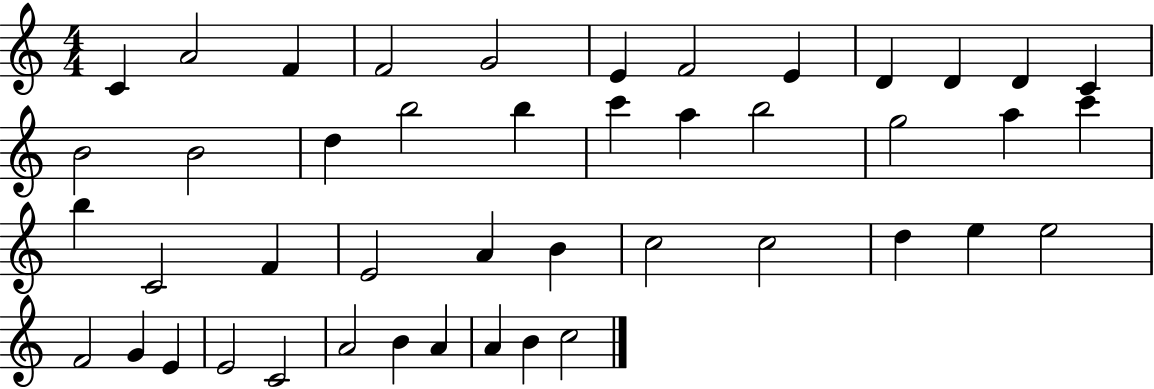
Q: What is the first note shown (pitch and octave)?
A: C4